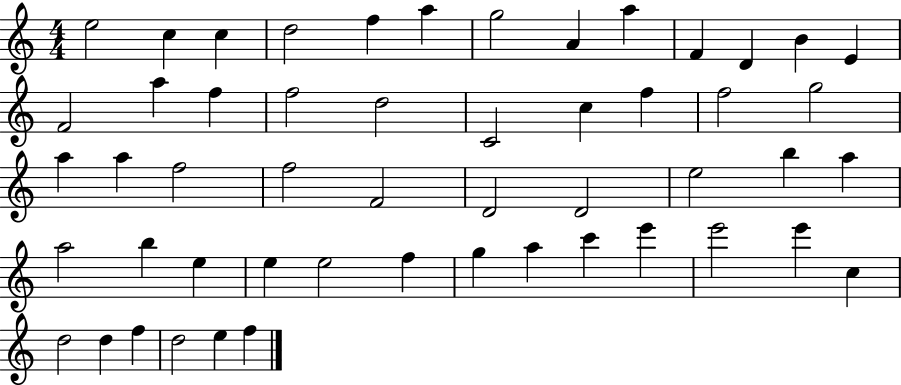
X:1
T:
M:4/4
L:1/8
K:C
e4 c2 c2 | d4 f2 a2 | g4 A2 a2 | F2 D2 B2 E2 |
F4 a2 f2 | f4 d4 | C4 c2 f2 | f4 g4 |
a2 a2 f4 | f4 F4 | D4 D4 | e4 b2 a2 |
a4 b2 e2 | e2 e4 f2 | g2 a2 c'2 e'2 | e'4 e'2 c2 |
d4 d2 f2 | d4 e2 f2 |]